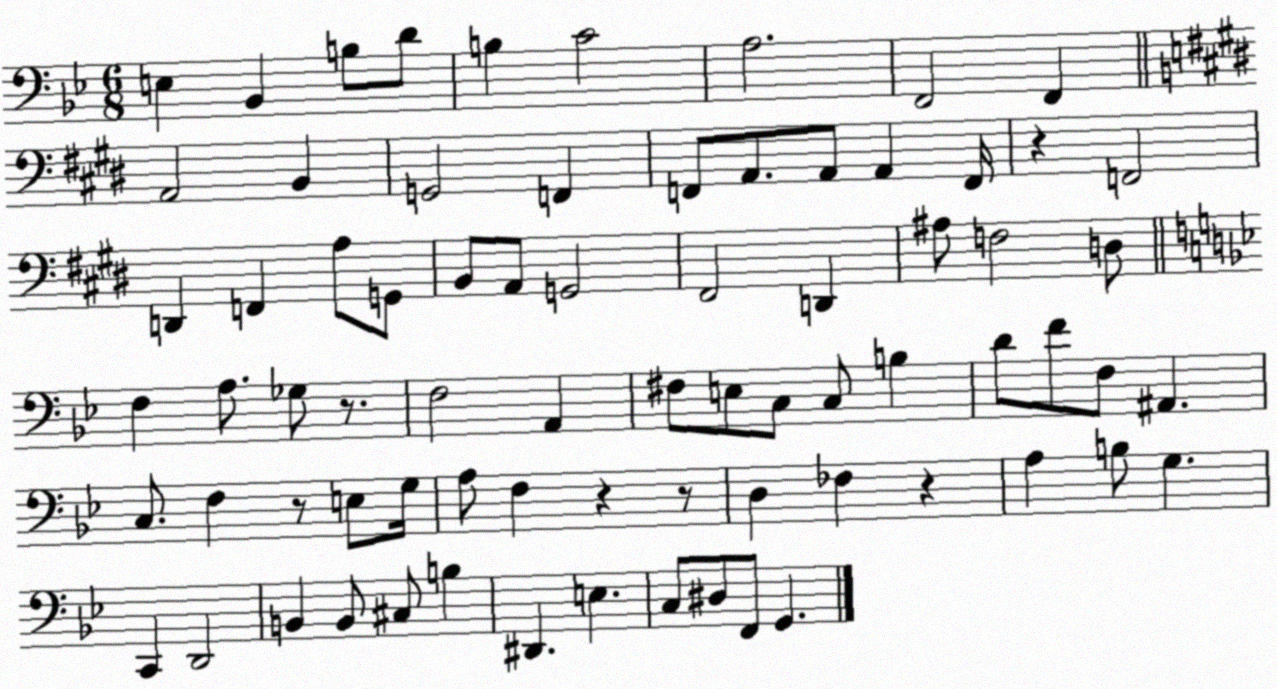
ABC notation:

X:1
T:
M:6/8
L:1/8
K:Bb clef=bass
=E,2 B,,2 =B, D | =B,2 C4 | A,6 | F,,4 F,,2 ||
K:E clef=bass
A,,4 B,,2 | =G,,4 =F,,2 | =F,, A,,3/2 A,, A,,2 =F,,/2 | z2 =F,,4 |
=D,,2 =F,,2 A, =G,, | B,, A,, =G,,4 | F,,4 =D,,2 | ^A, =F,4 =D, ||
K:Gm clef=bass
F,2 A,3/2 _G, z3/2 | F,4 A,,2 | ^F, =E, C, C, =B,2 | D F F, ^A,,3 |
C,3/2 F,2 z =E, G,/2 | A, F,2 z2 z | D,2 _F,2 z2 | A,2 =B, G,3 |
C,,2 D,,4 | =B,,2 =B,, ^C, =B,2 | ^D,,3 =E,3 | C, ^D, F,, G,,3 |]